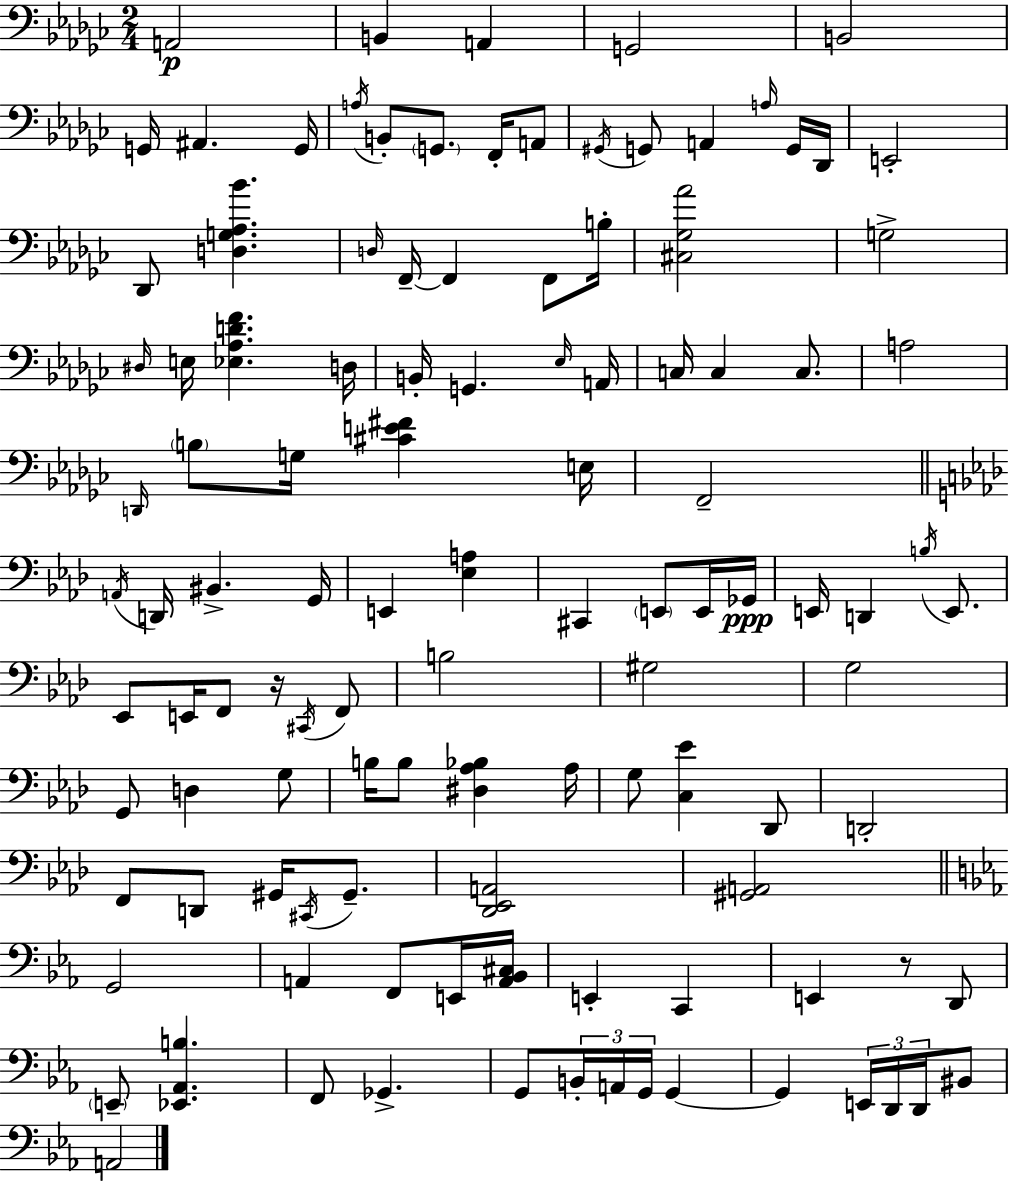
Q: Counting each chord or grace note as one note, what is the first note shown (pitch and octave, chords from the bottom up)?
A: A2